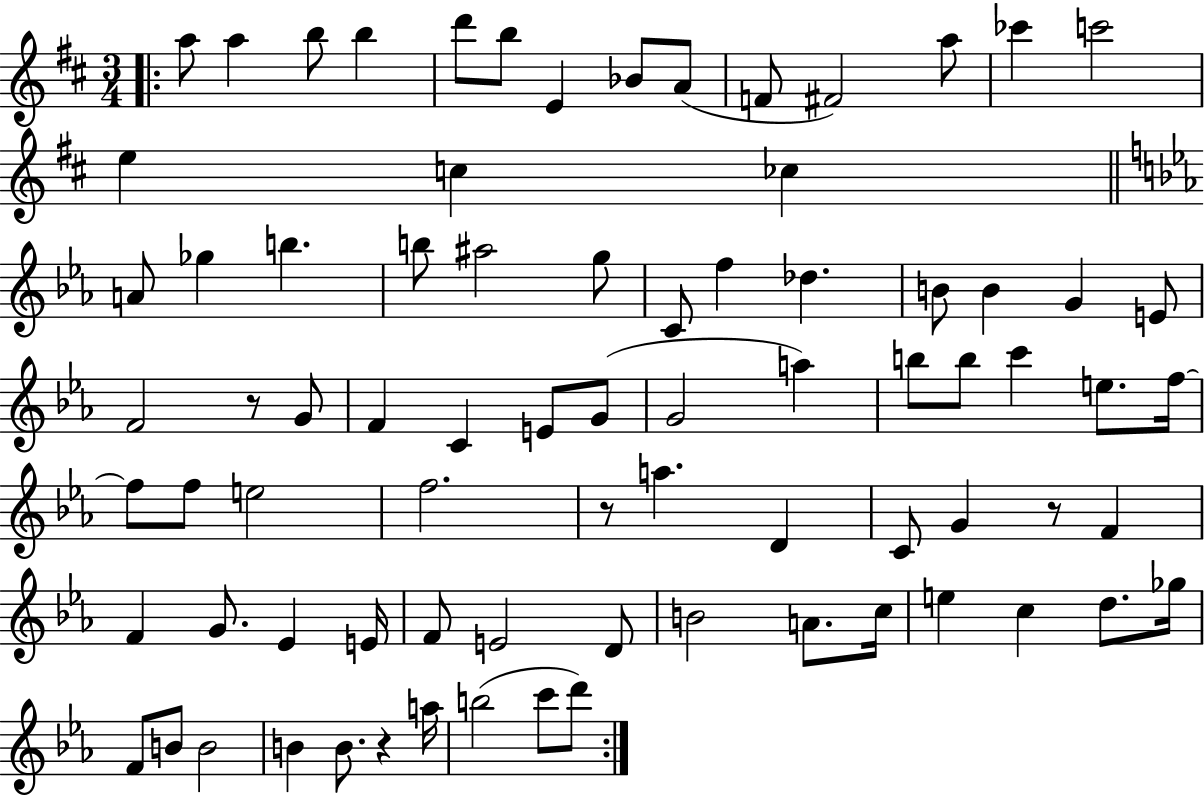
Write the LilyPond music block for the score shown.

{
  \clef treble
  \numericTimeSignature
  \time 3/4
  \key d \major
  \repeat volta 2 { \bar ".|:" a''8 a''4 b''8 b''4 | d'''8 b''8 e'4 bes'8 a'8( | f'8 fis'2) a''8 | ces'''4 c'''2 | \break e''4 c''4 ces''4 | \bar "||" \break \key c \minor a'8 ges''4 b''4. | b''8 ais''2 g''8 | c'8 f''4 des''4. | b'8 b'4 g'4 e'8 | \break f'2 r8 g'8 | f'4 c'4 e'8 g'8( | g'2 a''4) | b''8 b''8 c'''4 e''8. f''16~ | \break f''8 f''8 e''2 | f''2. | r8 a''4. d'4 | c'8 g'4 r8 f'4 | \break f'4 g'8. ees'4 e'16 | f'8 e'2 d'8 | b'2 a'8. c''16 | e''4 c''4 d''8. ges''16 | \break f'8 b'8 b'2 | b'4 b'8. r4 a''16 | b''2( c'''8 d'''8) | }
}